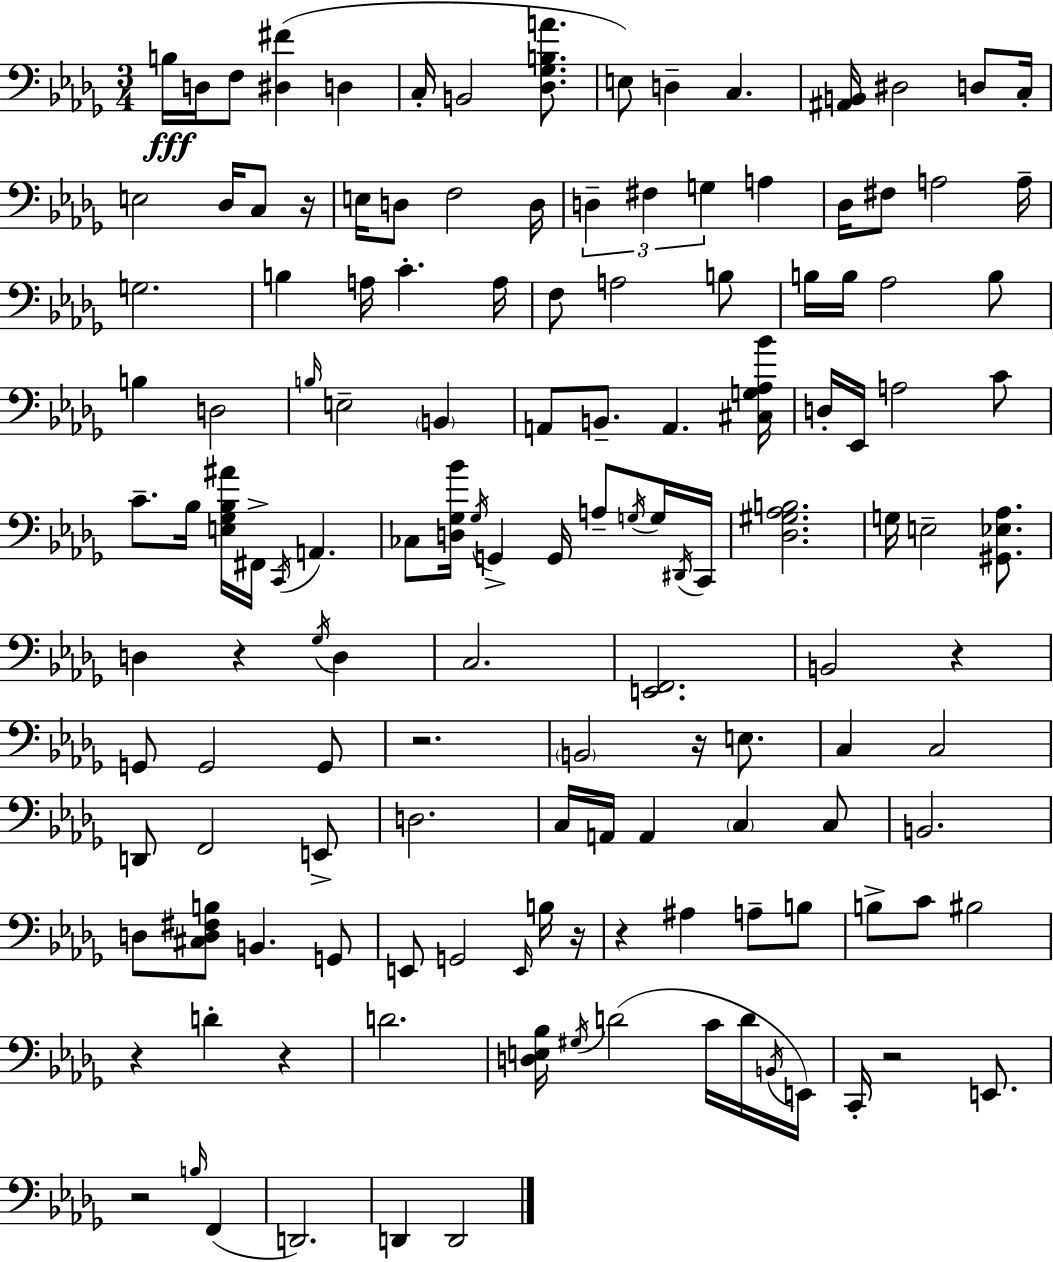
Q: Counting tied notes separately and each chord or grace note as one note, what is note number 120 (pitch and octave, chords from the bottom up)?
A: B2